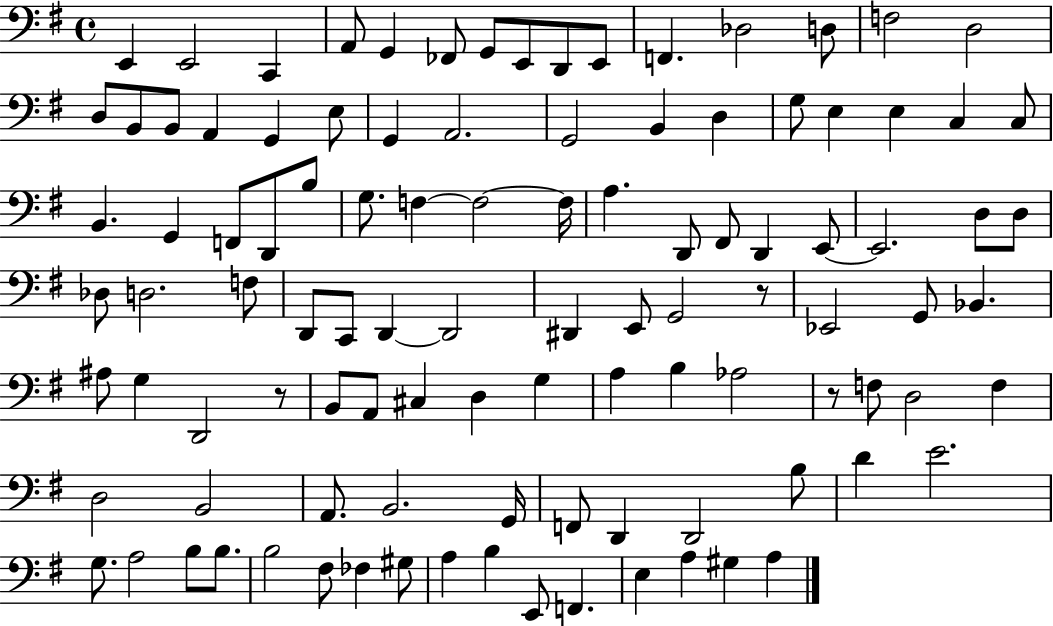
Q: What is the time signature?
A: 4/4